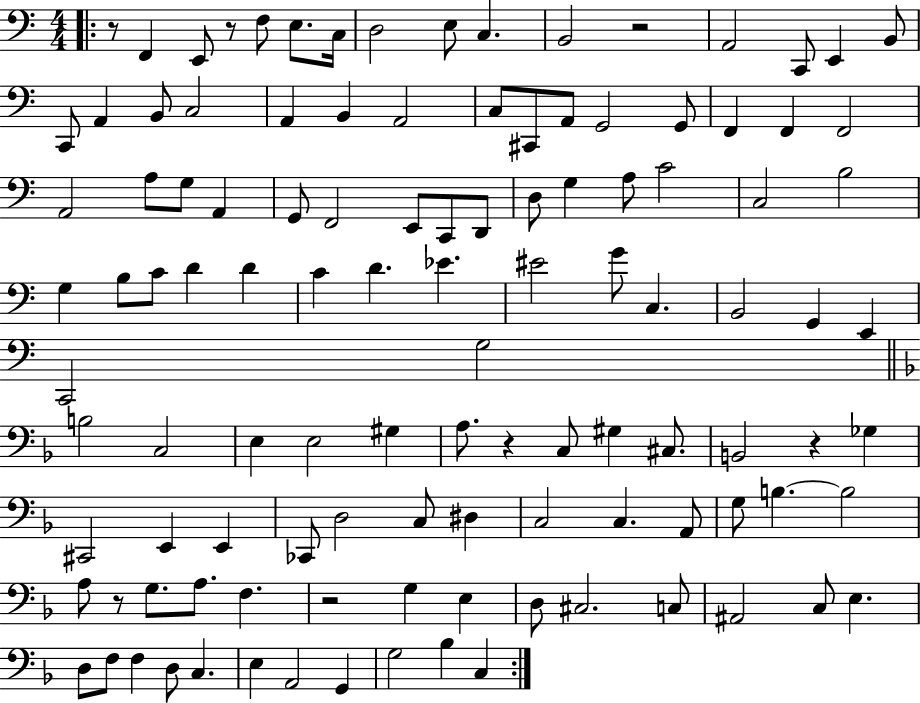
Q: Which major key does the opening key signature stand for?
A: C major